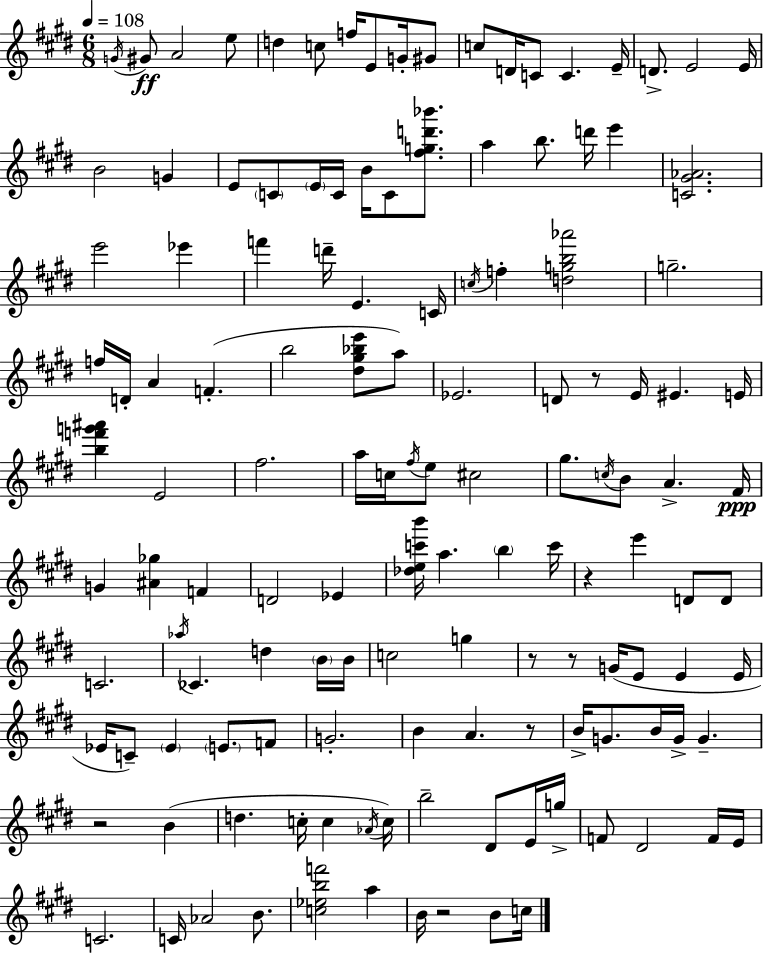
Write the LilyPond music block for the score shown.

{
  \clef treble
  \numericTimeSignature
  \time 6/8
  \key e \major
  \tempo 4 = 108
  \acciaccatura { g'16 }\ff gis'8 a'2 e''8 | d''4 c''8 f''16 e'8 g'16-. gis'8 | c''8 d'16 c'8 c'4. e'16-- | d'8.-> e'2 e'16 | \break b'2 g'4 | e'8 \parenthesize c'8 \parenthesize e'16 c'16 b'16 c'8 <fis'' g'' d''' bes'''>8. | a''4 b''8. d'''16 e'''4 | <c' gis' aes'>2. | \break e'''2 ees'''4 | f'''4 d'''16-- e'4. c'16 | \acciaccatura { c''16 } f''4-. <d'' g'' b'' aes'''>2 | g''2.-- | \break f''16 d'16-. a'4 f'4.-.( | b''2 <dis'' gis'' bes'' e'''>8 a''8) | ees'2. | d'8 r8 e'16 eis'4. e'16 | \break <b'' f''' g''' ais'''>4 e'2 | fis''2. | a''16 c''16 \acciaccatura { fis''16 } e''8 cis''2 | gis''8. \acciaccatura { c''16 } b'8 a'4.-> fis'16\ppp | \break g'4 <ais' ges''>4 f'4 | d'2 ees'4 | <des'' e'' c''' b'''>16 a''4. \parenthesize b''4 c'''16 | r4 e'''4 d'8 d'8 | \break c'2. | \acciaccatura { aes''16 } ces'4. d''4 \parenthesize b'16 b'16 | c''2 g''4 | r8 r8 g'16( e'8 e'4 e'16 | \break ees'16 c'8--) \parenthesize ees'4 \parenthesize e'8. f'8 | g'2.-. | b'4 a'4. r8 | b'16-> g'8. b'16 g'16-> g'4.-- | \break r2 b'4( | d''4. c''16-. c''4 \acciaccatura { aes'16 } c''16) | b''2-- dis'8 e'16 g''16-> | f'8 dis'2 f'16 e'16 | \break c'2. | c'16 aes'2 b'8. | <c'' ees'' b'' f'''>2 a''4 | b'16 r2 b'8 c''16 | \break \bar "|."
}